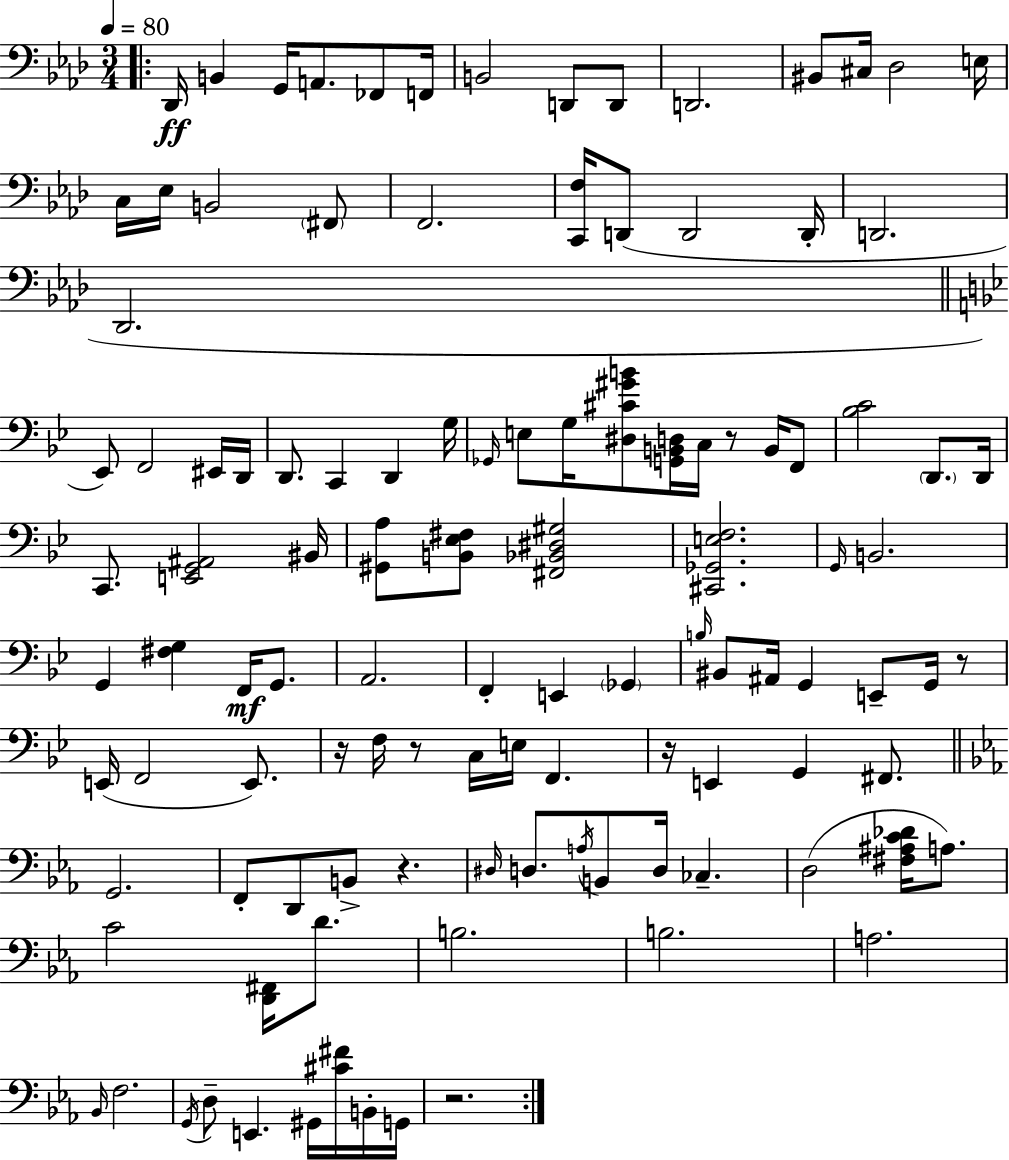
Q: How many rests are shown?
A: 7